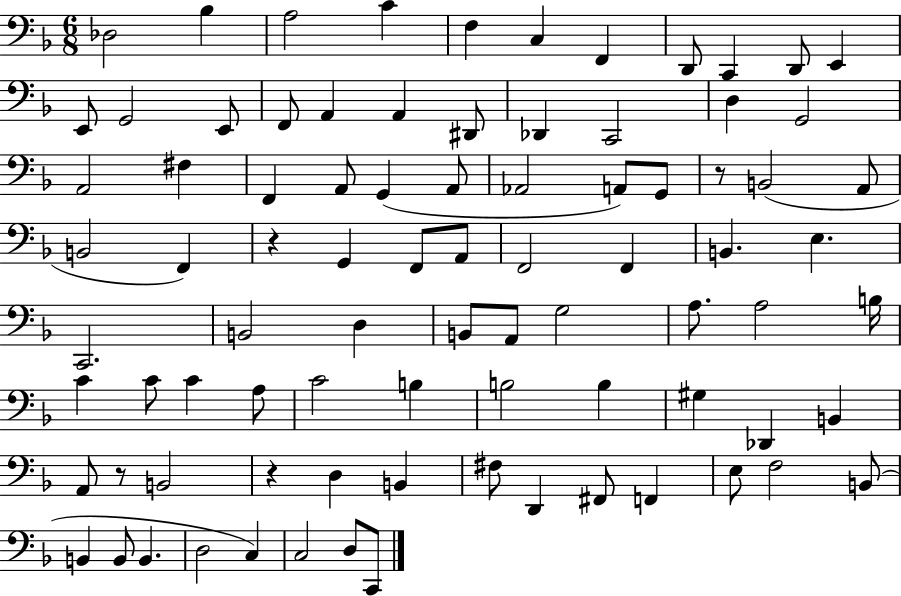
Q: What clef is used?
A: bass